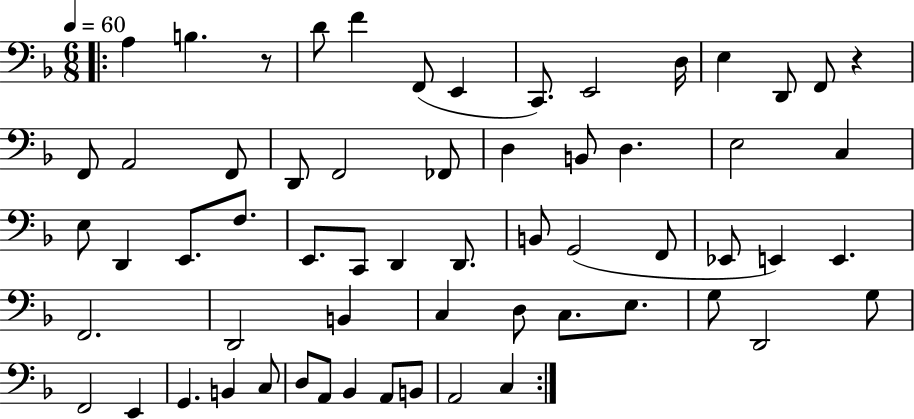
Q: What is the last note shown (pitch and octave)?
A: C3